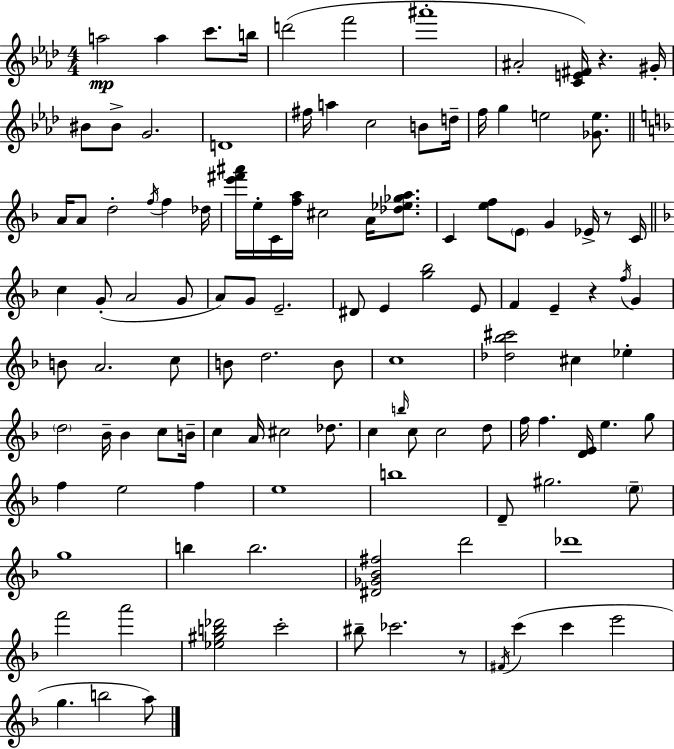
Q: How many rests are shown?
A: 4